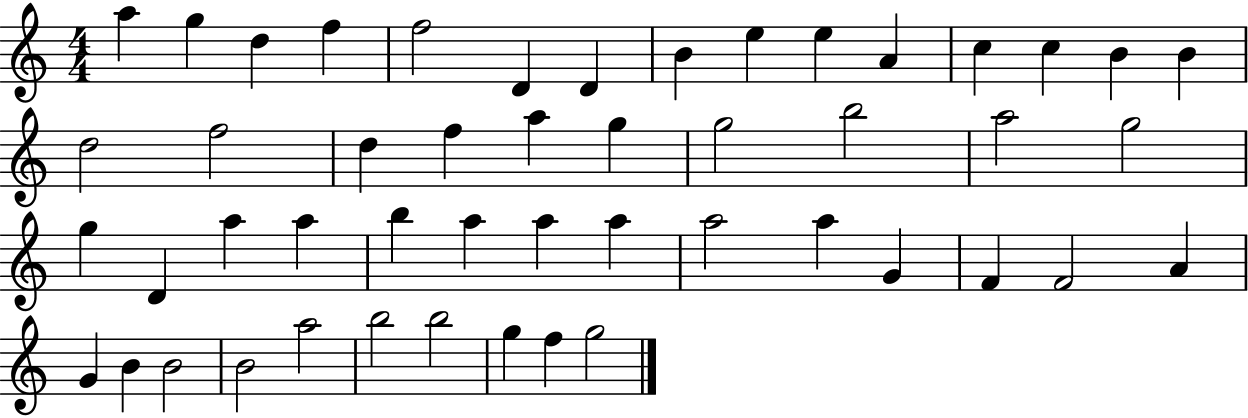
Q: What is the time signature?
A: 4/4